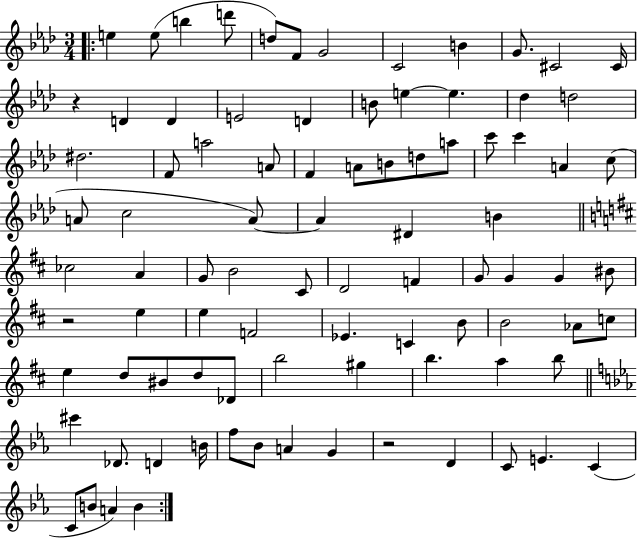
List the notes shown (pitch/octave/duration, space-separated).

E5/q E5/e B5/q D6/e D5/e F4/e G4/h C4/h B4/q G4/e. C#4/h C#4/s R/q D4/q D4/q E4/h D4/q B4/e E5/q E5/q. Db5/q D5/h D#5/h. F4/e A5/h A4/e F4/q A4/e B4/e D5/e A5/e C6/e C6/q A4/q C5/e A4/e C5/h A4/e A4/q D#4/q B4/q Cb5/h A4/q G4/e B4/h C#4/e D4/h F4/q G4/e G4/q G4/q B#4/e R/h E5/q E5/q F4/h Eb4/q. C4/q B4/e B4/h Ab4/e C5/e E5/q D5/e B#4/e D5/e Db4/e B5/h G#5/q B5/q. A5/q B5/e C#6/q Db4/e. D4/q B4/s F5/e Bb4/e A4/q G4/q R/h D4/q C4/e E4/q. C4/q C4/e B4/e A4/q B4/q